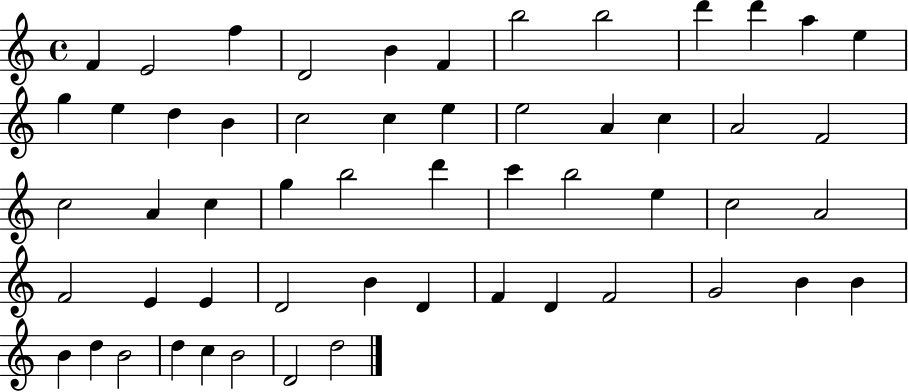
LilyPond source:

{
  \clef treble
  \time 4/4
  \defaultTimeSignature
  \key c \major
  f'4 e'2 f''4 | d'2 b'4 f'4 | b''2 b''2 | d'''4 d'''4 a''4 e''4 | \break g''4 e''4 d''4 b'4 | c''2 c''4 e''4 | e''2 a'4 c''4 | a'2 f'2 | \break c''2 a'4 c''4 | g''4 b''2 d'''4 | c'''4 b''2 e''4 | c''2 a'2 | \break f'2 e'4 e'4 | d'2 b'4 d'4 | f'4 d'4 f'2 | g'2 b'4 b'4 | \break b'4 d''4 b'2 | d''4 c''4 b'2 | d'2 d''2 | \bar "|."
}